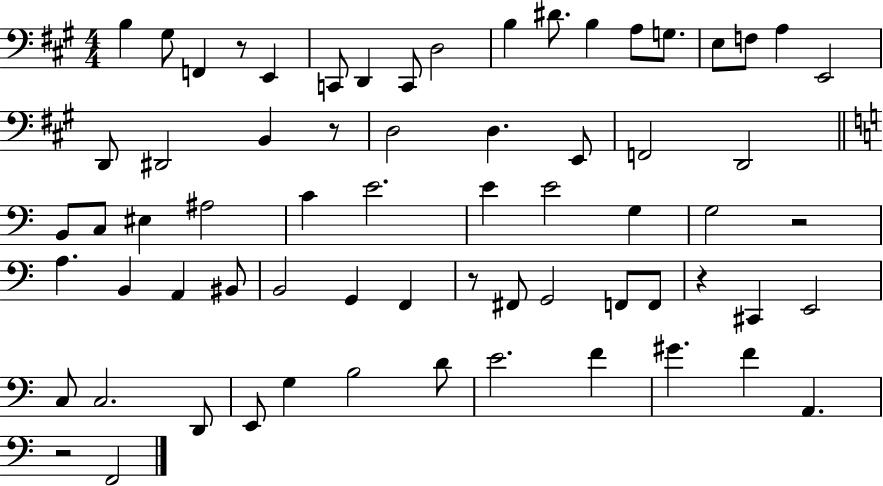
{
  \clef bass
  \numericTimeSignature
  \time 4/4
  \key a \major
  b4 gis8 f,4 r8 e,4 | c,8 d,4 c,8 d2 | b4 dis'8. b4 a8 g8. | e8 f8 a4 e,2 | \break d,8 dis,2 b,4 r8 | d2 d4. e,8 | f,2 d,2 | \bar "||" \break \key c \major b,8 c8 eis4 ais2 | c'4 e'2. | e'4 e'2 g4 | g2 r2 | \break a4. b,4 a,4 bis,8 | b,2 g,4 f,4 | r8 fis,8 g,2 f,8 f,8 | r4 cis,4 e,2 | \break c8 c2. d,8 | e,8 g4 b2 d'8 | e'2. f'4 | gis'4. f'4 a,4. | \break r2 f,2 | \bar "|."
}